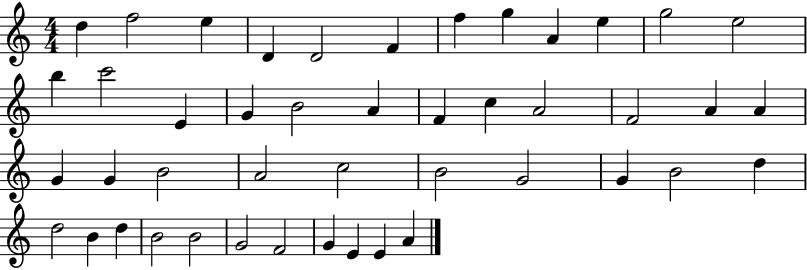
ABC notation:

X:1
T:
M:4/4
L:1/8
K:C
d2 f4 e2 | D2 D4 F2 | f2 g2 A2 e2 | g4 e4 |
b2 c'4 E2 | G2 B4 A2 | F2 c2 A4 | F4 A2 A2 |
G2 G2 B4 | A4 c4 | B4 G4 | G2 B4 d2 |
d4 B2 d2 | B4 B4 | G4 F4 | G2 E2 E2 A2 |]